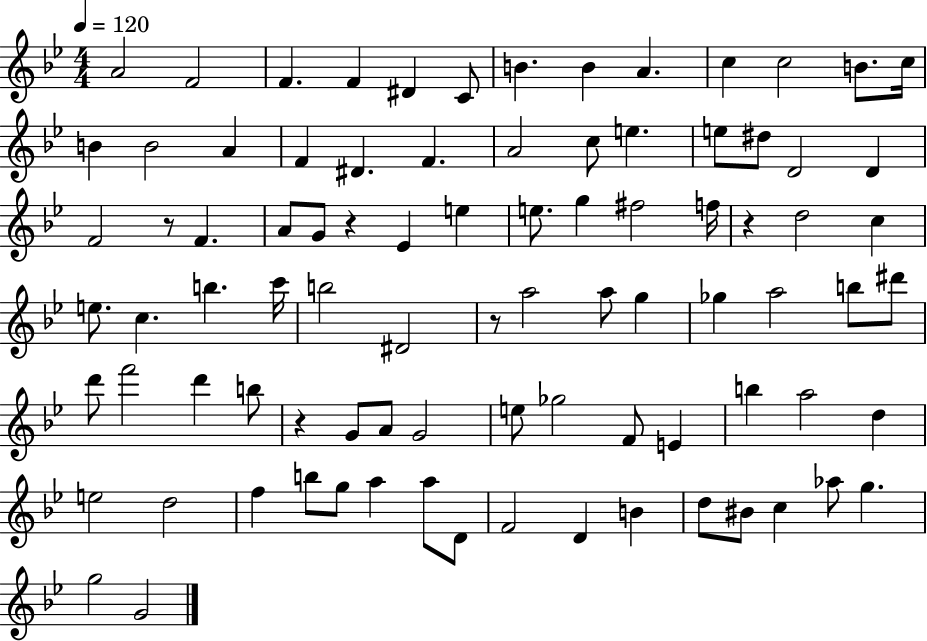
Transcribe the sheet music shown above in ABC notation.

X:1
T:
M:4/4
L:1/8
Q:1/4=120
K:Bb
A4 F4 | F3 F2 ^D2 C | =B3 =B2 A3 | c2 c4 =B3/2 c/2 |
=B2 =B4 A2 | F2 ^D3 F3 | A4 c =e3 | =e ^d =D4 =D2 |
F4 z F3 | A G z2 E2 =e2 | =e3/2 g2 ^f4 =f/2 | z2 d4 c2 |
=e3/2 c3 =b3 c'/2 | =b4 ^D4 | z a4 a g2 | _g2 a4 =b ^d' |
d' f'4 d'2 =b | z2 G A G4 | =e _g4 F =E2 | =b2 a4 d2 |
=e4 d4 | f2 =b g a2 a D | F4 D2 =B2 | d ^B c2 _a g3 |
g4 G4 |]